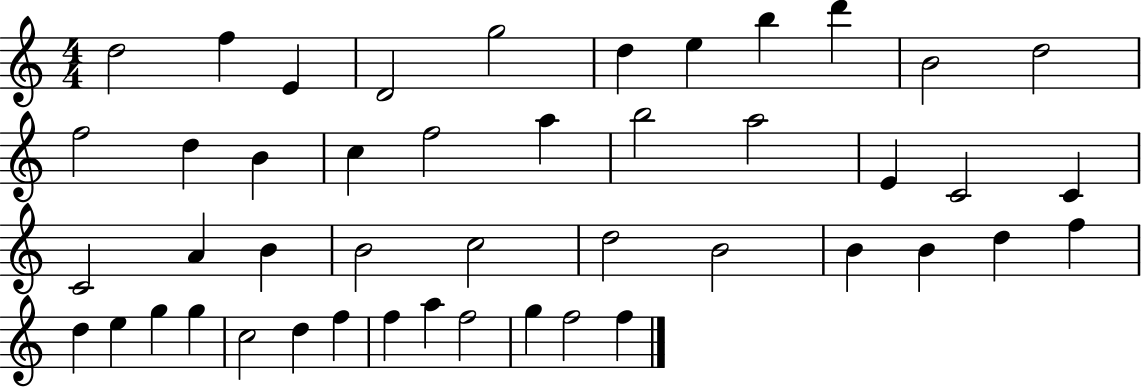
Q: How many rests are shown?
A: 0